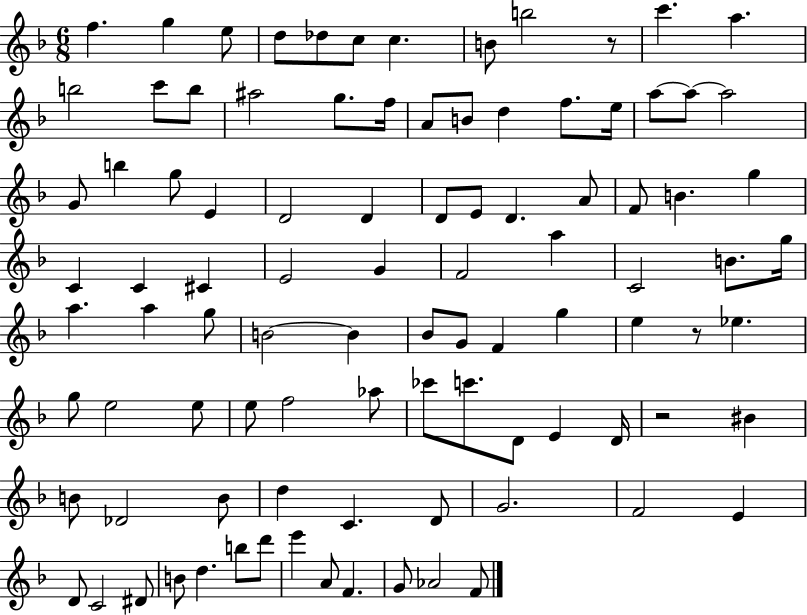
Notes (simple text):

F5/q. G5/q E5/e D5/e Db5/e C5/e C5/q. B4/e B5/h R/e C6/q. A5/q. B5/h C6/e B5/e A#5/h G5/e. F5/s A4/e B4/e D5/q F5/e. E5/s A5/e A5/e A5/h G4/e B5/q G5/e E4/q D4/h D4/q D4/e E4/e D4/q. A4/e F4/e B4/q. G5/q C4/q C4/q C#4/q E4/h G4/q F4/h A5/q C4/h B4/e. G5/s A5/q. A5/q G5/e B4/h B4/q Bb4/e G4/e F4/q G5/q E5/q R/e Eb5/q. G5/e E5/h E5/e E5/e F5/h Ab5/e Cb6/e C6/e. D4/e E4/q D4/s R/h B#4/q B4/e Db4/h B4/e D5/q C4/q. D4/e G4/h. F4/h E4/q D4/e C4/h D#4/e B4/e D5/q. B5/e D6/e E6/q A4/e F4/q. G4/e Ab4/h F4/e